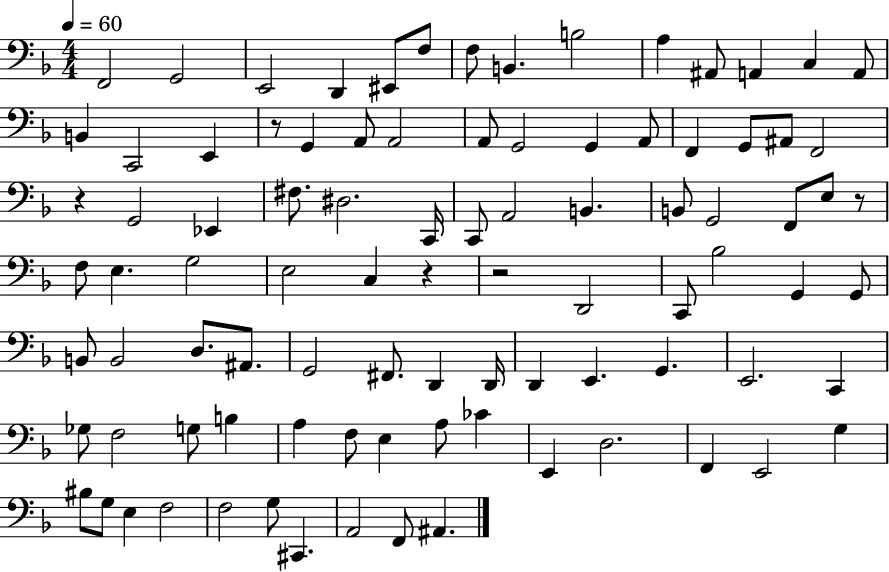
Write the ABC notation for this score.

X:1
T:
M:4/4
L:1/8
Q:1/4=60
K:F clef=bass
F,,4 G,,4 | E,,4 D,,2 ^E,, F, | F, =B,,3 =B,4 | A,2 ^A,, =A,,2 C,2 =A,, |
=B,,2 C,,4 E,,2 | z G,,2 A,, A,,4 | A,, G,,4 G,,2 A,, | F,,2 G,, ^A,, F,,4 |
z2 G,,4 _E,,2 | ^F,3/2 ^D,6 C,,/2 | C,, A,,4 =B,,3 | =B,, G,,4 F,, E, z |
F, E,3 G,4 | E,4 C,2 z2 | z4 D,,4 | C,, B,4 G,,2 G,, |
=B,, =B,,4 D,3/2 ^A,,3/2 | G,,4 ^F,,3/2 D,,2 D,,/2 | D,,2 E,,3 G,,3 | E,,6 C,,2 |
_G, F,4 =G, =B,2 | A,2 F, E,2 A, _C2 | E,,2 D,6 | F,,2 E,,4 G,2 |
^B, G, E,2 F,4 | F,4 G, ^C,,3 | A,,4 F,, ^A,,3 |]